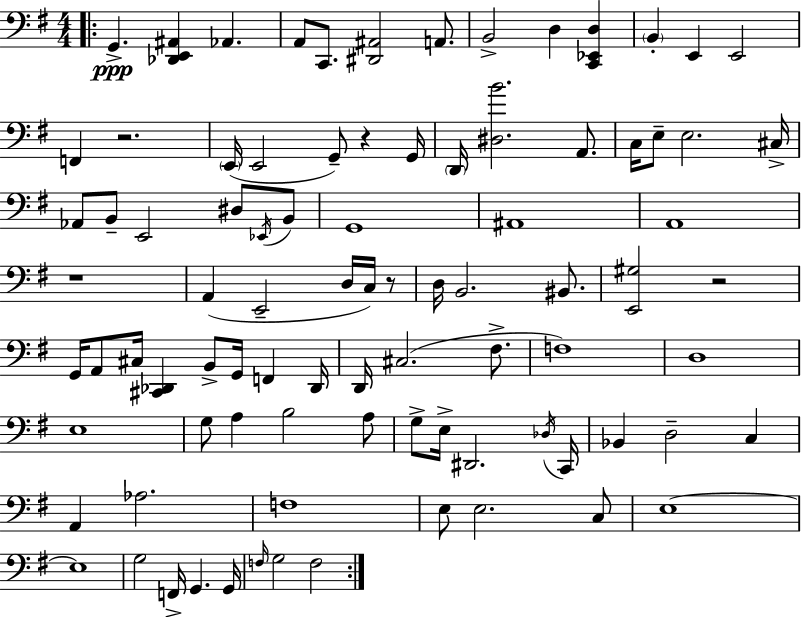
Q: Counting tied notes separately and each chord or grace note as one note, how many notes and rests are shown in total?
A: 88